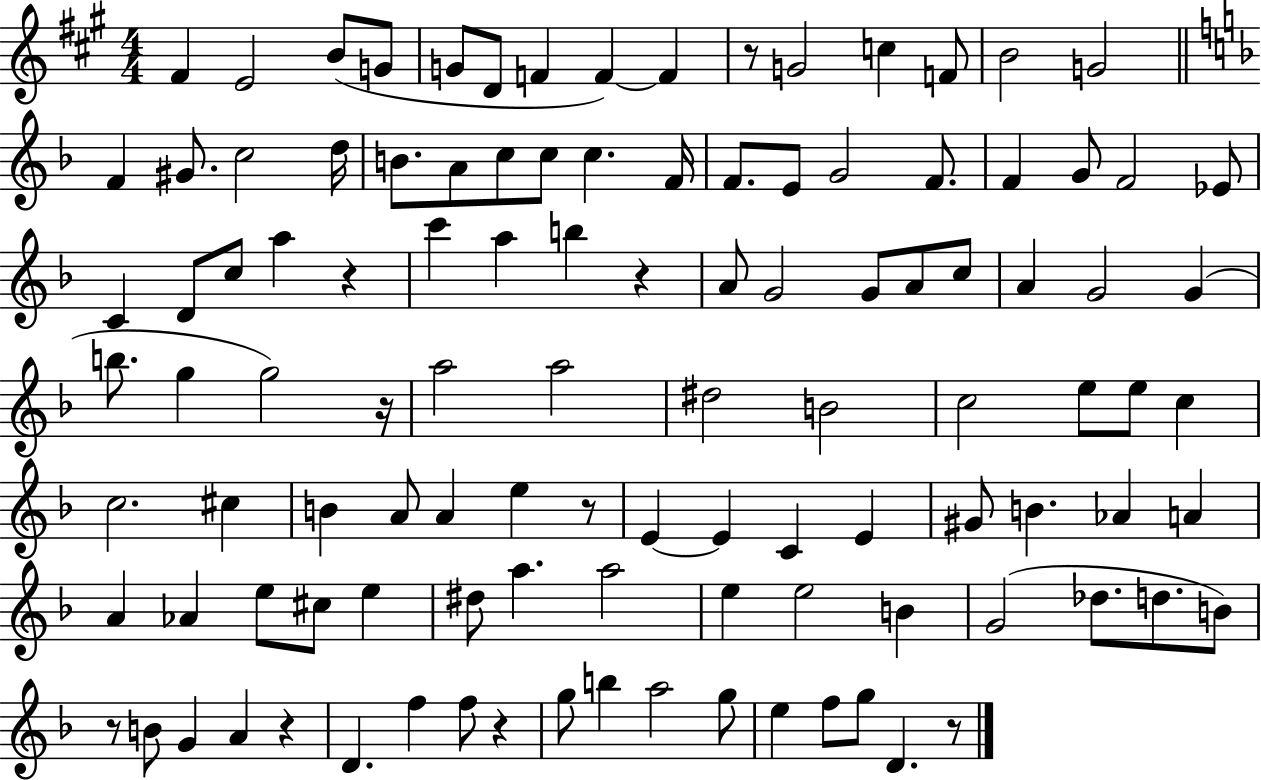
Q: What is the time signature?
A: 4/4